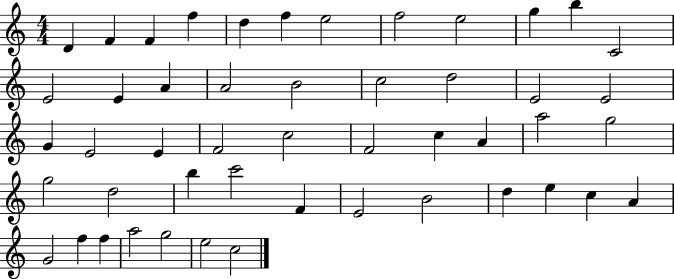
D4/q F4/q F4/q F5/q D5/q F5/q E5/h F5/h E5/h G5/q B5/q C4/h E4/h E4/q A4/q A4/h B4/h C5/h D5/h E4/h E4/h G4/q E4/h E4/q F4/h C5/h F4/h C5/q A4/q A5/h G5/h G5/h D5/h B5/q C6/h F4/q E4/h B4/h D5/q E5/q C5/q A4/q G4/h F5/q F5/q A5/h G5/h E5/h C5/h